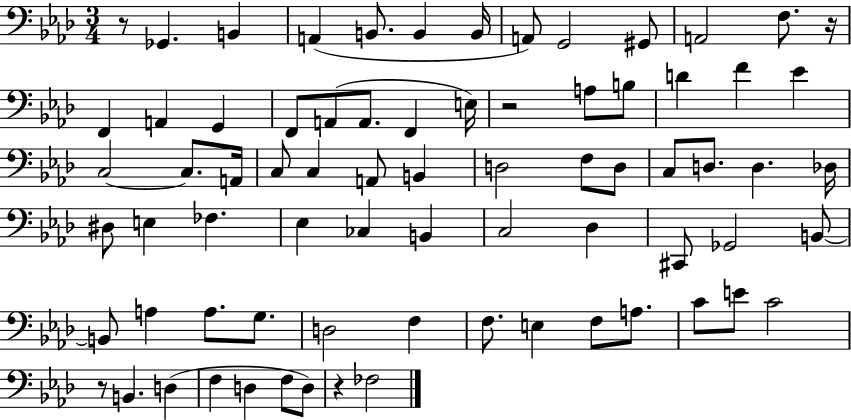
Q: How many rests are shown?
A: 5